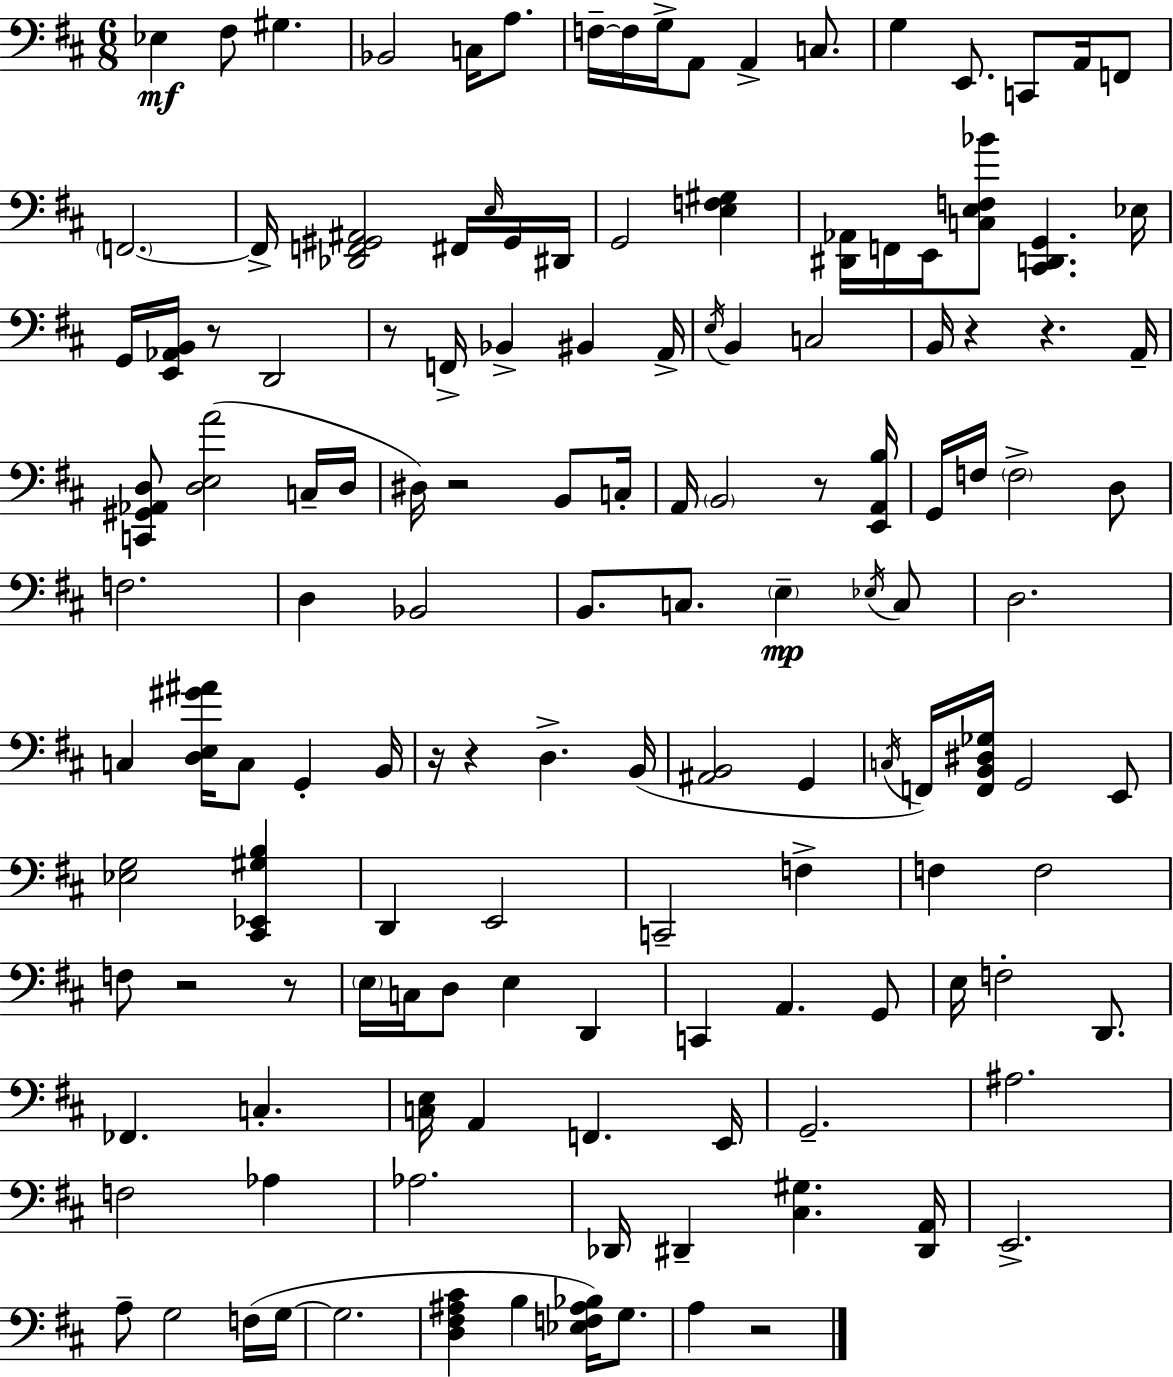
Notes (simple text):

Eb3/q F#3/e G#3/q. Bb2/h C3/s A3/e. F3/s F3/s G3/s A2/e A2/q C3/e. G3/q E2/e. C2/e A2/s F2/e F2/h. F2/s [Db2,F2,G#2,A#2]/h F#2/s {E3/s} G#2/s D#2/s G2/h [E3,F3,G#3]/q [D#2,Ab2]/s F2/s E2/s [C3,E3,F3,Bb4]/e [C#2,D2,G2]/q. Eb3/s G2/s [E2,Ab2,B2]/s R/e D2/h R/e F2/s Bb2/q B#2/q A2/s {E3/s} B2/q C3/h B2/s R/q R/q. A2/s [C2,G#2,Ab2,D3]/e [D3,E3,A4]/h C3/s D3/s D#3/s R/h B2/e C3/s A2/s B2/h R/e [E2,A2,B3]/s G2/s F3/s F3/h D3/e F3/h. D3/q Bb2/h B2/e. C3/e. E3/q {Eb3/s} C3/e D3/h. C3/q [D3,E3,G#4,A#4]/s C3/e G2/q B2/s R/s R/q D3/q. B2/s [A#2,B2]/h G2/q {C3/s} F2/s [F2,B2,D#3,Gb3]/s G2/h E2/e [Eb3,G3]/h [C#2,Eb2,G#3,B3]/q D2/q E2/h C2/h F3/q F3/q F3/h F3/e R/h R/e E3/s C3/s D3/e E3/q D2/q C2/q A2/q. G2/e E3/s F3/h D2/e. Fb2/q. C3/q. [C3,E3]/s A2/q F2/q. E2/s G2/h. A#3/h. F3/h Ab3/q Ab3/h. Db2/s D#2/q [C#3,G#3]/q. [D#2,A2]/s E2/h. A3/e G3/h F3/s G3/s G3/h. [D3,F#3,A#3,C#4]/q B3/q [Eb3,F3,A#3,Bb3]/s G3/e. A3/q R/h